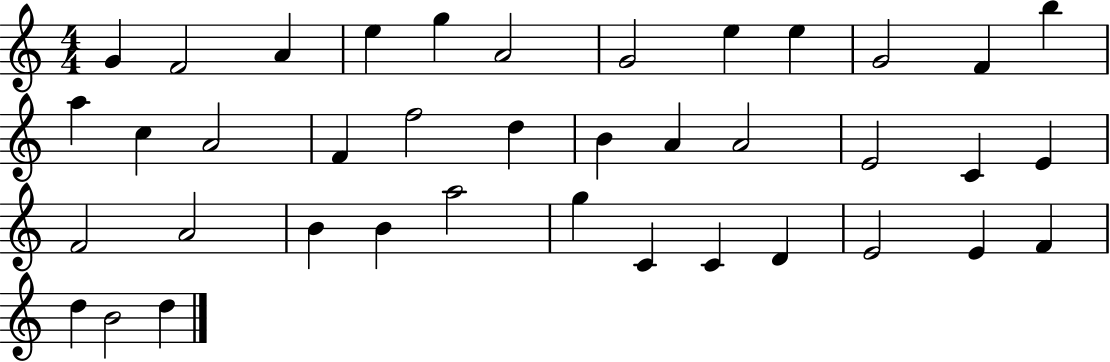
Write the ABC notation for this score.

X:1
T:
M:4/4
L:1/8
K:C
G2 F4 A2 | e2 g2 A4 | G4 e2 e2 | G4 F2 b2 |
a2 c2 A4 | F2 f4 d2 | B2 A2 A4 | E4 C2 E2 |
F4 A4 | B2 B2 a4 | g2 C2 C2 D2 | E4 E2 F2 |
d2 B4 d2 |]